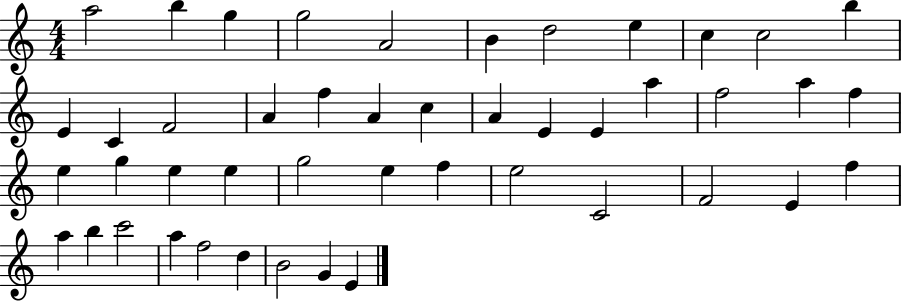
A5/h B5/q G5/q G5/h A4/h B4/q D5/h E5/q C5/q C5/h B5/q E4/q C4/q F4/h A4/q F5/q A4/q C5/q A4/q E4/q E4/q A5/q F5/h A5/q F5/q E5/q G5/q E5/q E5/q G5/h E5/q F5/q E5/h C4/h F4/h E4/q F5/q A5/q B5/q C6/h A5/q F5/h D5/q B4/h G4/q E4/q